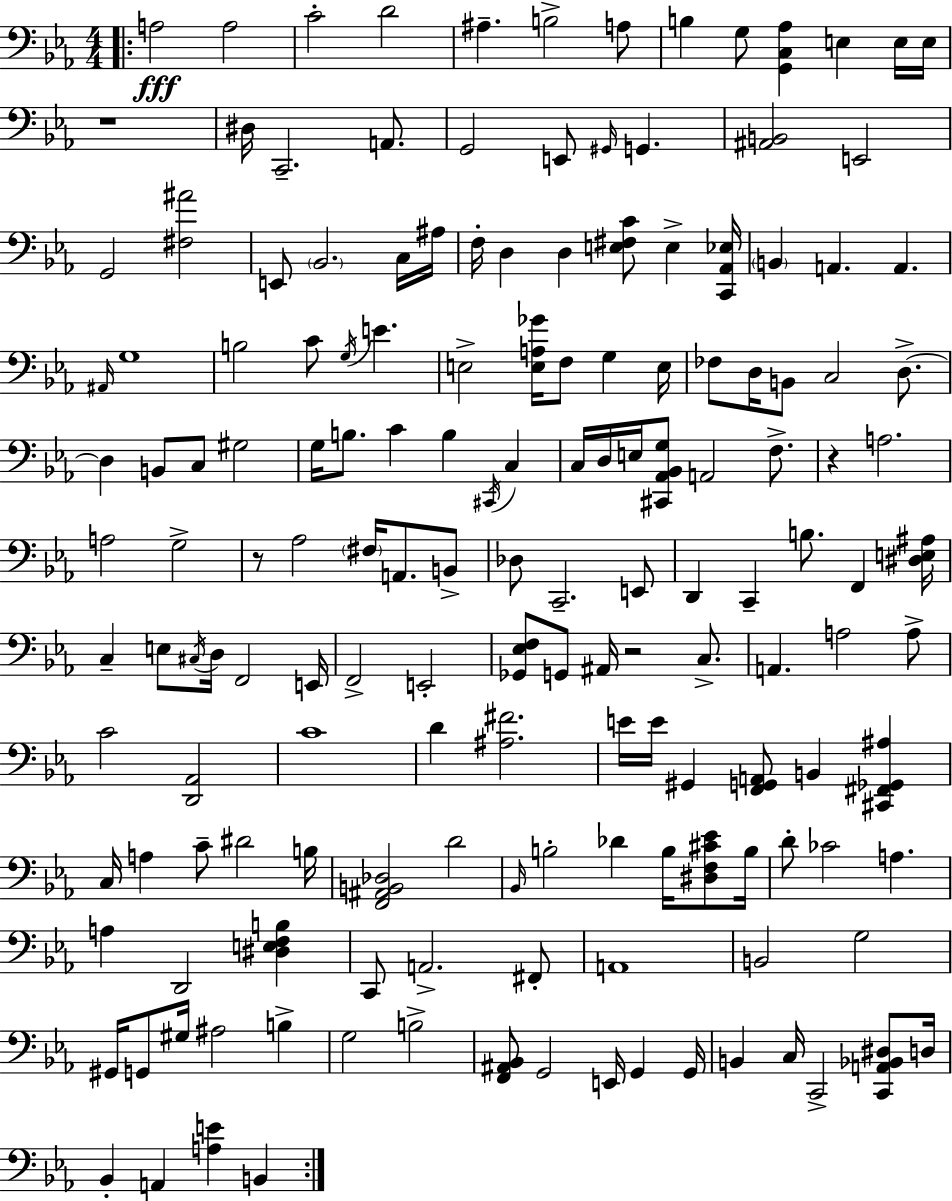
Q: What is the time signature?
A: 4/4